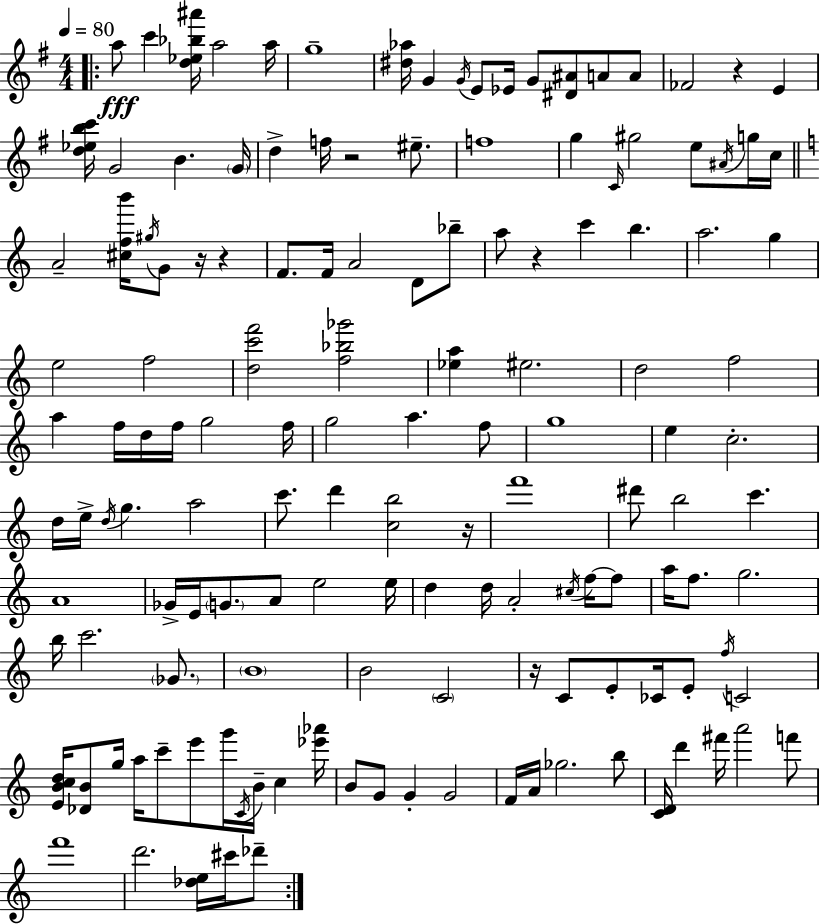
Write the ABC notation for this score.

X:1
T:
M:4/4
L:1/8
Q:1/4=80
K:G
|: !fff!a c'2 [d_e_b^a']/2 =a4 =a/2 | !tenuto!g8 | [^d_a]/2 G2 {/G/2} E _E/2 G [^D^A] =A =A | _F4 z2 E2 |
[d_ebc']/2 G4 B3 G/2 | !accent!d2 =f/2 z4 !tenuto!^e3/2 | =f8 | g2 {C/2} ^g4 e {/^A/2} =g/2 c/2 ||
K:C
!tenuto!A4 [^cfb']/2 {/^g/2} =G z/2 z2 | F3/2 F/2 A4 D !tenuto!_b | a z2 c'2 b3 | a6 g2 |
e4 f4 | [dc'f']4 [f_b_g']4 | [_ea]2 ^e6 | d4 f4 |
a2 f/2 d/2 f/2 g4 f/2 | g4 a3 f | g8 | e2 .c6 |
d/2 !accent!e/2 {/d/2} g3 a4 | c'3/2 d'2 [cb]4 z/2 | f'8 | ^d' b4 c'3 |
A8 | !accent!_G/2 E/2 =G3/2 A e4 e/2 | d2 d/2 .A4 {/^c/2} f/2- f | a/2 f3/2 g6 |
b/2 c'6 _G3/2 | B8 | B4 C4 | z/2 C .E _C/2 .E {/f/2} =C4 |
[EBcd]/2 [_DB] g/2 a/2 !tenuto!c' e' g'/2 {/C/2} !tenuto!B/2 c2 [_e'_a']/2 | B G .G2 G4 | F/2 A/2 _g6 b | [CD]/2 d'2 ^f'/2 a'4 =f' |
f'8 | d'6 [_de]/2 ^c'/2 !tenuto!_d' :|